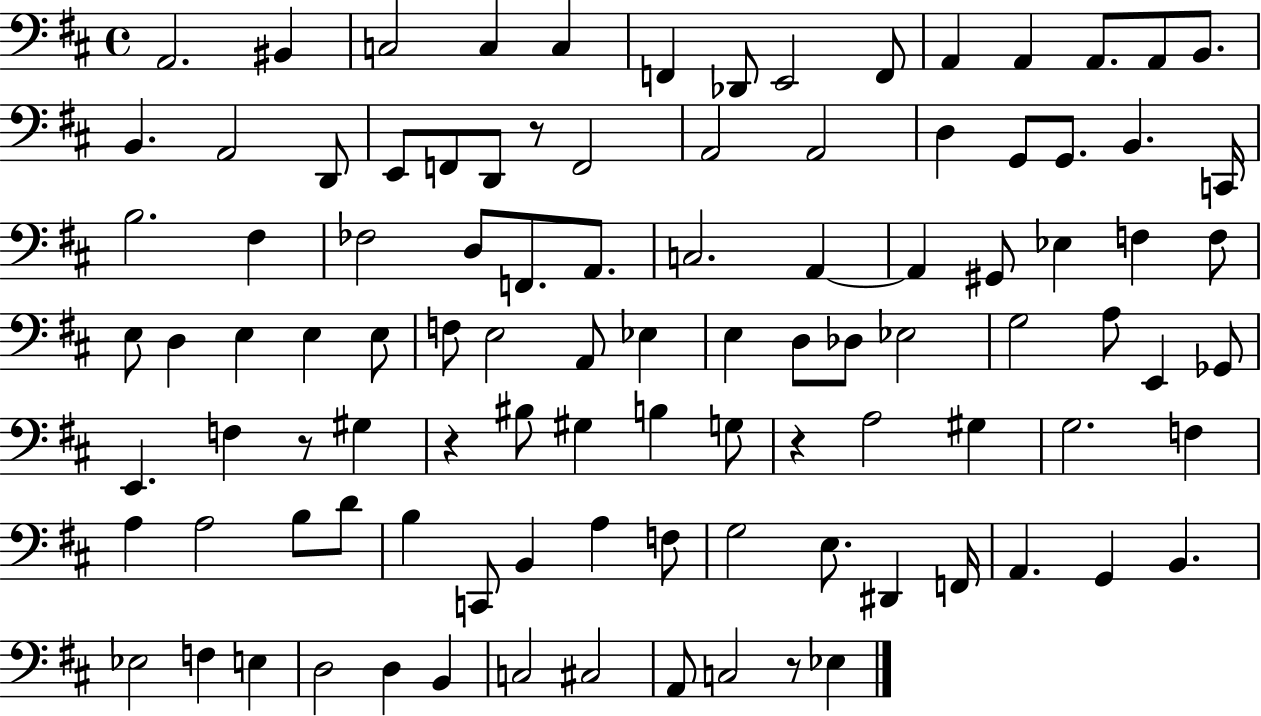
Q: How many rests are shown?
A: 5